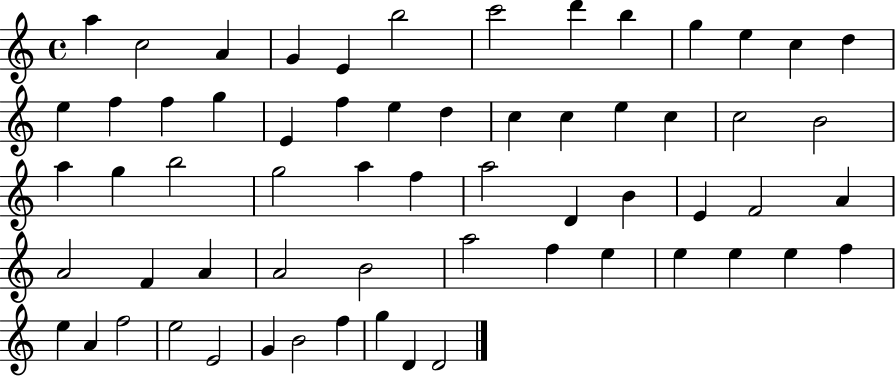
A5/q C5/h A4/q G4/q E4/q B5/h C6/h D6/q B5/q G5/q E5/q C5/q D5/q E5/q F5/q F5/q G5/q E4/q F5/q E5/q D5/q C5/q C5/q E5/q C5/q C5/h B4/h A5/q G5/q B5/h G5/h A5/q F5/q A5/h D4/q B4/q E4/q F4/h A4/q A4/h F4/q A4/q A4/h B4/h A5/h F5/q E5/q E5/q E5/q E5/q F5/q E5/q A4/q F5/h E5/h E4/h G4/q B4/h F5/q G5/q D4/q D4/h